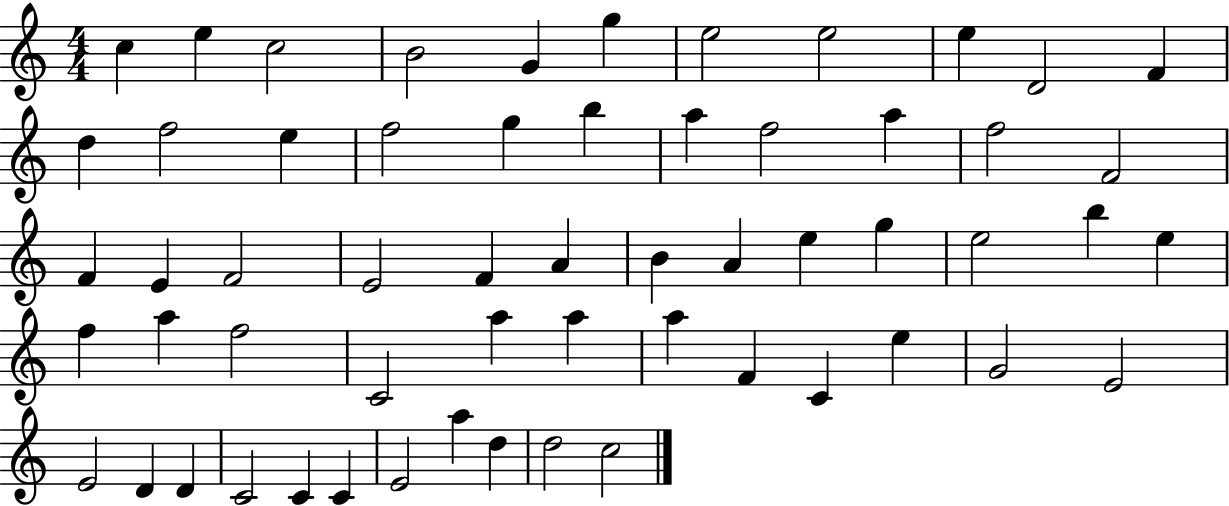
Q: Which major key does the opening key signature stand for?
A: C major